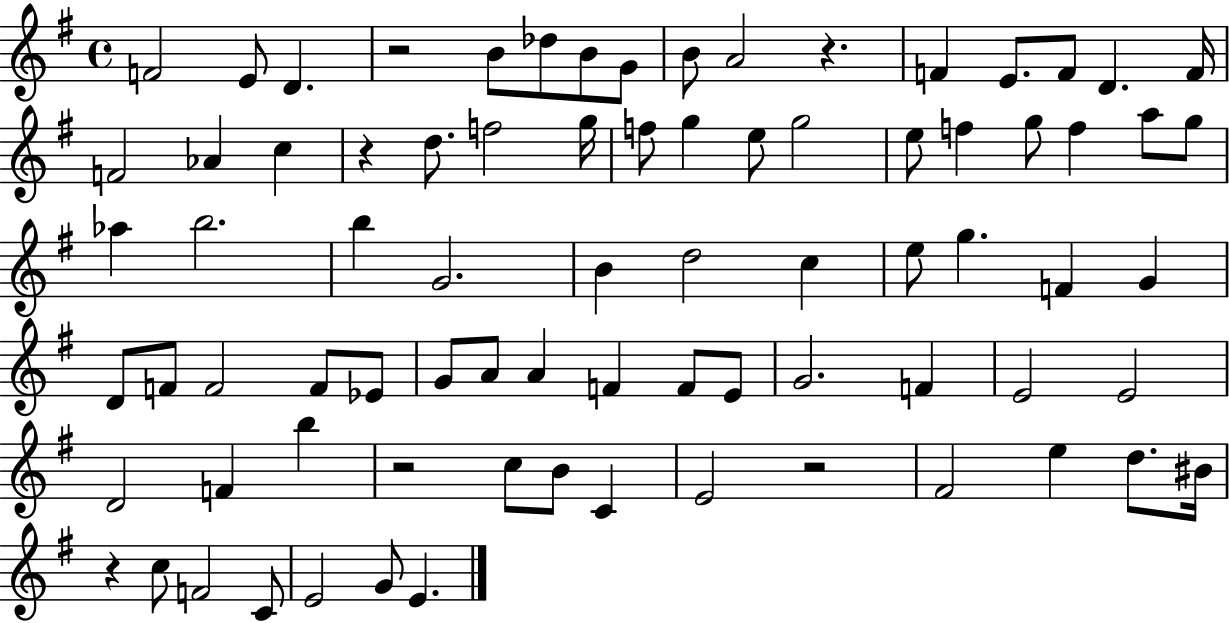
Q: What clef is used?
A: treble